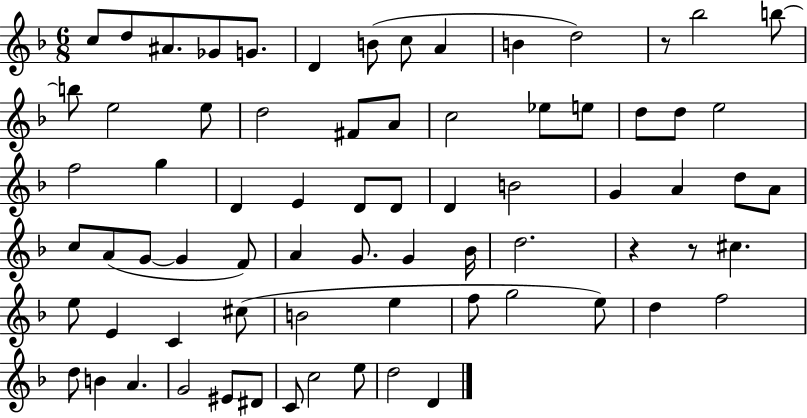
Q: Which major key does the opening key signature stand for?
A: F major